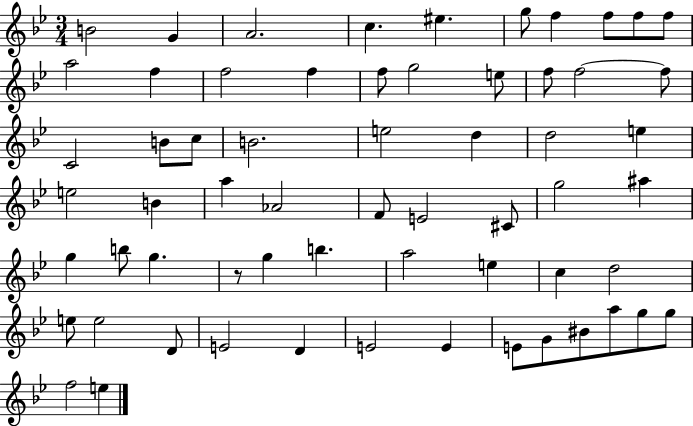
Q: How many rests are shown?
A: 1